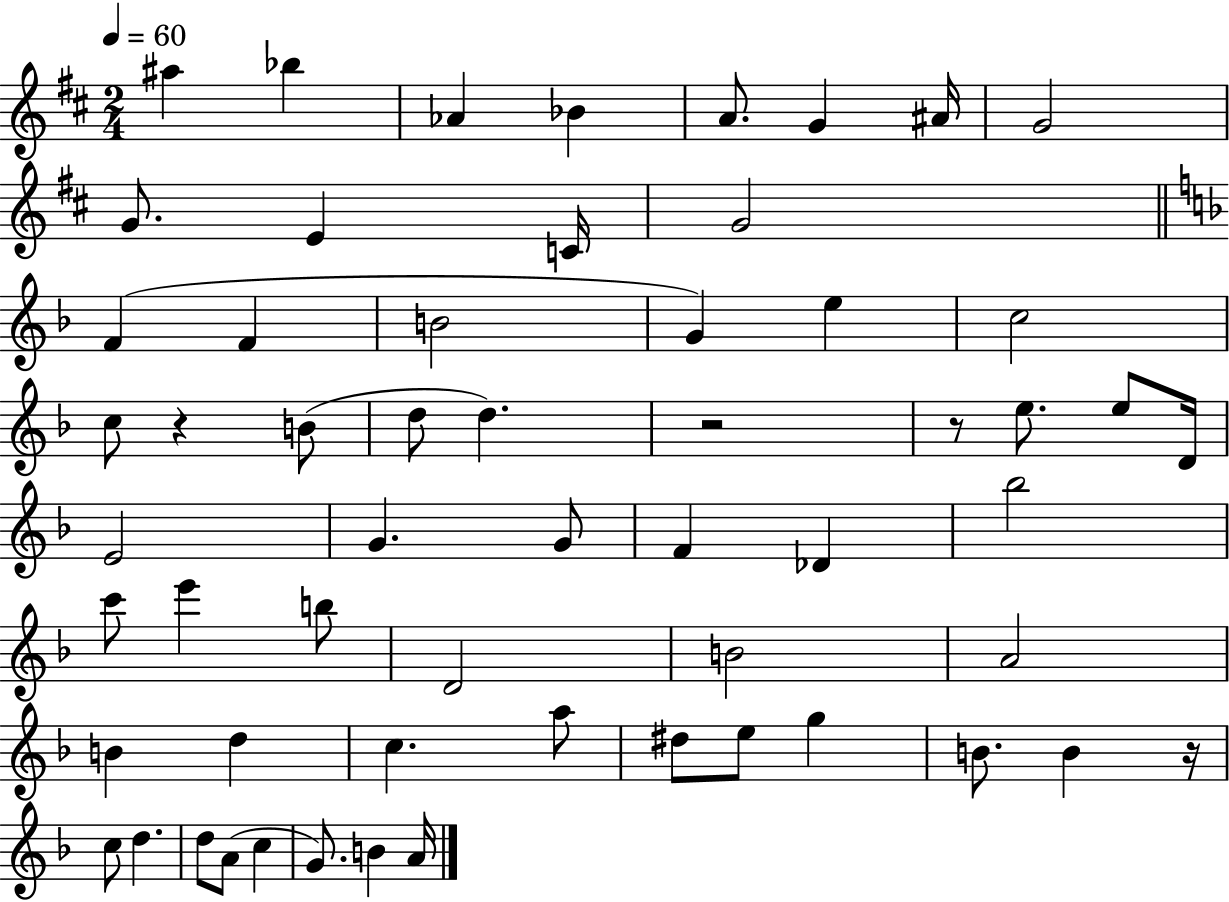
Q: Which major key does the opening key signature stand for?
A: D major